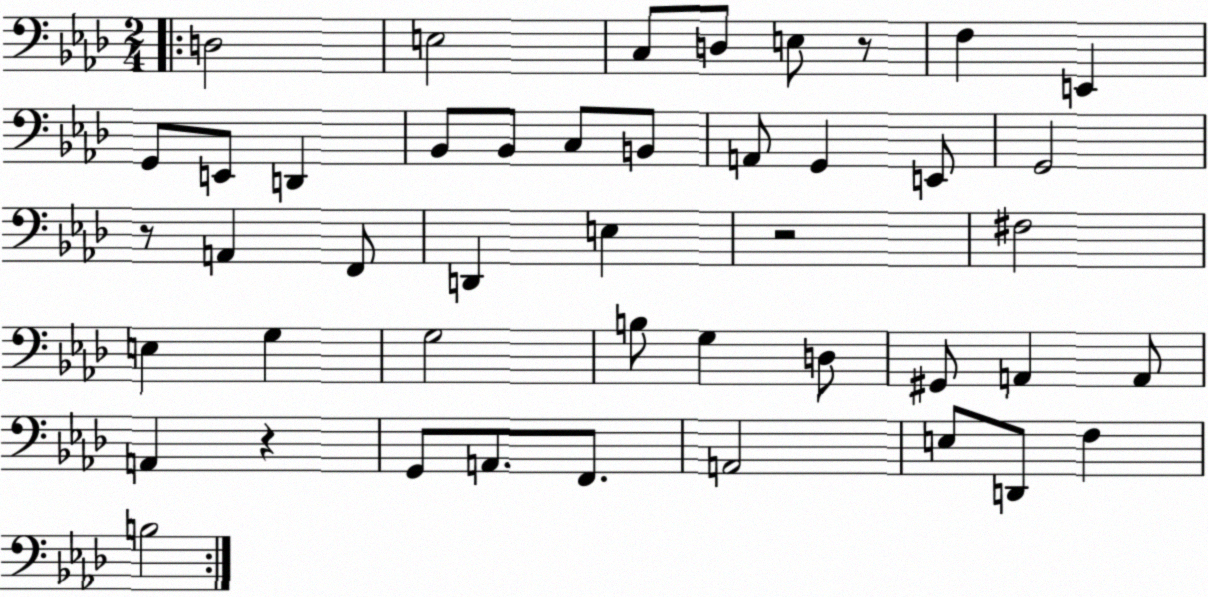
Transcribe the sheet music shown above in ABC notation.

X:1
T:
M:2/4
L:1/8
K:Ab clef=bass
|: =D,4 | =E,4 | C, =D, =E, z | F,2 =E,,2 |
G,, =E,, =D,,2 | B,, B,, C, =B,, | =A,, G,,2 =E,, | G,,4 |
z =A,,2 F,, | =D,,2 =E,2 | z4 | ^F,4 |
=E,2 G,2 | G,4 | =B, G,2 =D, | ^G,, =A,,2 =A,, |
=A,,2 z2 | G,, =A,,3/2 F,,3/2 | =A,,4 | =E, =D,, F,2 |
=B,4 :|